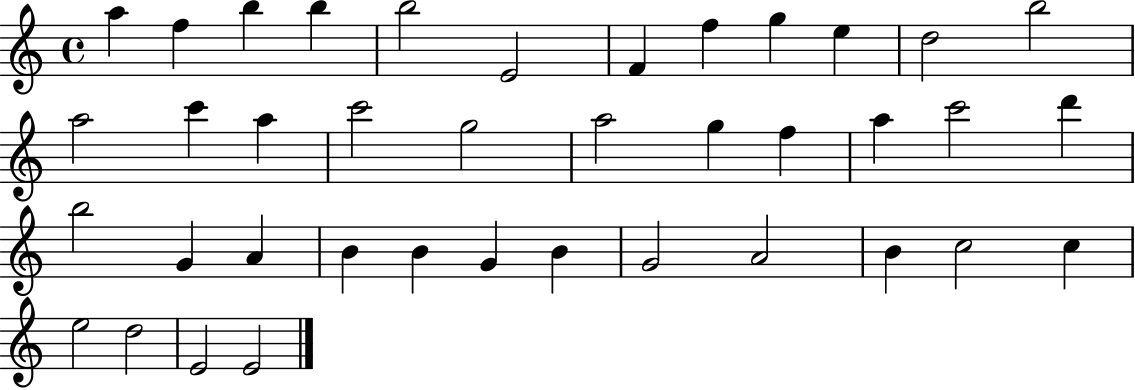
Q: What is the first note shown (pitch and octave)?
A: A5